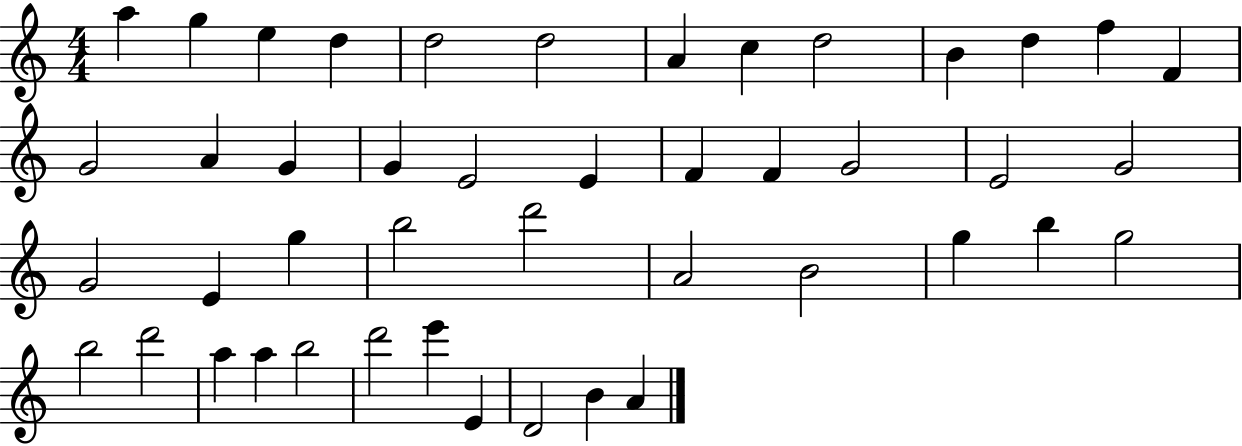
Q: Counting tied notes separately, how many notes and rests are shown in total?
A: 45